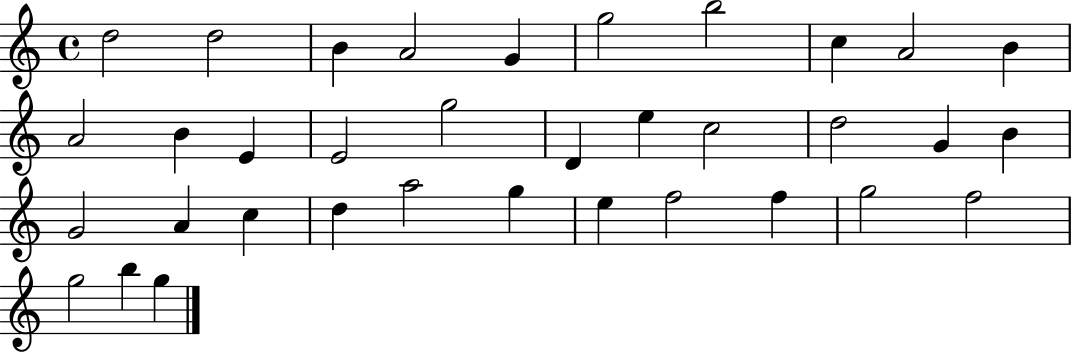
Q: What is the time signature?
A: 4/4